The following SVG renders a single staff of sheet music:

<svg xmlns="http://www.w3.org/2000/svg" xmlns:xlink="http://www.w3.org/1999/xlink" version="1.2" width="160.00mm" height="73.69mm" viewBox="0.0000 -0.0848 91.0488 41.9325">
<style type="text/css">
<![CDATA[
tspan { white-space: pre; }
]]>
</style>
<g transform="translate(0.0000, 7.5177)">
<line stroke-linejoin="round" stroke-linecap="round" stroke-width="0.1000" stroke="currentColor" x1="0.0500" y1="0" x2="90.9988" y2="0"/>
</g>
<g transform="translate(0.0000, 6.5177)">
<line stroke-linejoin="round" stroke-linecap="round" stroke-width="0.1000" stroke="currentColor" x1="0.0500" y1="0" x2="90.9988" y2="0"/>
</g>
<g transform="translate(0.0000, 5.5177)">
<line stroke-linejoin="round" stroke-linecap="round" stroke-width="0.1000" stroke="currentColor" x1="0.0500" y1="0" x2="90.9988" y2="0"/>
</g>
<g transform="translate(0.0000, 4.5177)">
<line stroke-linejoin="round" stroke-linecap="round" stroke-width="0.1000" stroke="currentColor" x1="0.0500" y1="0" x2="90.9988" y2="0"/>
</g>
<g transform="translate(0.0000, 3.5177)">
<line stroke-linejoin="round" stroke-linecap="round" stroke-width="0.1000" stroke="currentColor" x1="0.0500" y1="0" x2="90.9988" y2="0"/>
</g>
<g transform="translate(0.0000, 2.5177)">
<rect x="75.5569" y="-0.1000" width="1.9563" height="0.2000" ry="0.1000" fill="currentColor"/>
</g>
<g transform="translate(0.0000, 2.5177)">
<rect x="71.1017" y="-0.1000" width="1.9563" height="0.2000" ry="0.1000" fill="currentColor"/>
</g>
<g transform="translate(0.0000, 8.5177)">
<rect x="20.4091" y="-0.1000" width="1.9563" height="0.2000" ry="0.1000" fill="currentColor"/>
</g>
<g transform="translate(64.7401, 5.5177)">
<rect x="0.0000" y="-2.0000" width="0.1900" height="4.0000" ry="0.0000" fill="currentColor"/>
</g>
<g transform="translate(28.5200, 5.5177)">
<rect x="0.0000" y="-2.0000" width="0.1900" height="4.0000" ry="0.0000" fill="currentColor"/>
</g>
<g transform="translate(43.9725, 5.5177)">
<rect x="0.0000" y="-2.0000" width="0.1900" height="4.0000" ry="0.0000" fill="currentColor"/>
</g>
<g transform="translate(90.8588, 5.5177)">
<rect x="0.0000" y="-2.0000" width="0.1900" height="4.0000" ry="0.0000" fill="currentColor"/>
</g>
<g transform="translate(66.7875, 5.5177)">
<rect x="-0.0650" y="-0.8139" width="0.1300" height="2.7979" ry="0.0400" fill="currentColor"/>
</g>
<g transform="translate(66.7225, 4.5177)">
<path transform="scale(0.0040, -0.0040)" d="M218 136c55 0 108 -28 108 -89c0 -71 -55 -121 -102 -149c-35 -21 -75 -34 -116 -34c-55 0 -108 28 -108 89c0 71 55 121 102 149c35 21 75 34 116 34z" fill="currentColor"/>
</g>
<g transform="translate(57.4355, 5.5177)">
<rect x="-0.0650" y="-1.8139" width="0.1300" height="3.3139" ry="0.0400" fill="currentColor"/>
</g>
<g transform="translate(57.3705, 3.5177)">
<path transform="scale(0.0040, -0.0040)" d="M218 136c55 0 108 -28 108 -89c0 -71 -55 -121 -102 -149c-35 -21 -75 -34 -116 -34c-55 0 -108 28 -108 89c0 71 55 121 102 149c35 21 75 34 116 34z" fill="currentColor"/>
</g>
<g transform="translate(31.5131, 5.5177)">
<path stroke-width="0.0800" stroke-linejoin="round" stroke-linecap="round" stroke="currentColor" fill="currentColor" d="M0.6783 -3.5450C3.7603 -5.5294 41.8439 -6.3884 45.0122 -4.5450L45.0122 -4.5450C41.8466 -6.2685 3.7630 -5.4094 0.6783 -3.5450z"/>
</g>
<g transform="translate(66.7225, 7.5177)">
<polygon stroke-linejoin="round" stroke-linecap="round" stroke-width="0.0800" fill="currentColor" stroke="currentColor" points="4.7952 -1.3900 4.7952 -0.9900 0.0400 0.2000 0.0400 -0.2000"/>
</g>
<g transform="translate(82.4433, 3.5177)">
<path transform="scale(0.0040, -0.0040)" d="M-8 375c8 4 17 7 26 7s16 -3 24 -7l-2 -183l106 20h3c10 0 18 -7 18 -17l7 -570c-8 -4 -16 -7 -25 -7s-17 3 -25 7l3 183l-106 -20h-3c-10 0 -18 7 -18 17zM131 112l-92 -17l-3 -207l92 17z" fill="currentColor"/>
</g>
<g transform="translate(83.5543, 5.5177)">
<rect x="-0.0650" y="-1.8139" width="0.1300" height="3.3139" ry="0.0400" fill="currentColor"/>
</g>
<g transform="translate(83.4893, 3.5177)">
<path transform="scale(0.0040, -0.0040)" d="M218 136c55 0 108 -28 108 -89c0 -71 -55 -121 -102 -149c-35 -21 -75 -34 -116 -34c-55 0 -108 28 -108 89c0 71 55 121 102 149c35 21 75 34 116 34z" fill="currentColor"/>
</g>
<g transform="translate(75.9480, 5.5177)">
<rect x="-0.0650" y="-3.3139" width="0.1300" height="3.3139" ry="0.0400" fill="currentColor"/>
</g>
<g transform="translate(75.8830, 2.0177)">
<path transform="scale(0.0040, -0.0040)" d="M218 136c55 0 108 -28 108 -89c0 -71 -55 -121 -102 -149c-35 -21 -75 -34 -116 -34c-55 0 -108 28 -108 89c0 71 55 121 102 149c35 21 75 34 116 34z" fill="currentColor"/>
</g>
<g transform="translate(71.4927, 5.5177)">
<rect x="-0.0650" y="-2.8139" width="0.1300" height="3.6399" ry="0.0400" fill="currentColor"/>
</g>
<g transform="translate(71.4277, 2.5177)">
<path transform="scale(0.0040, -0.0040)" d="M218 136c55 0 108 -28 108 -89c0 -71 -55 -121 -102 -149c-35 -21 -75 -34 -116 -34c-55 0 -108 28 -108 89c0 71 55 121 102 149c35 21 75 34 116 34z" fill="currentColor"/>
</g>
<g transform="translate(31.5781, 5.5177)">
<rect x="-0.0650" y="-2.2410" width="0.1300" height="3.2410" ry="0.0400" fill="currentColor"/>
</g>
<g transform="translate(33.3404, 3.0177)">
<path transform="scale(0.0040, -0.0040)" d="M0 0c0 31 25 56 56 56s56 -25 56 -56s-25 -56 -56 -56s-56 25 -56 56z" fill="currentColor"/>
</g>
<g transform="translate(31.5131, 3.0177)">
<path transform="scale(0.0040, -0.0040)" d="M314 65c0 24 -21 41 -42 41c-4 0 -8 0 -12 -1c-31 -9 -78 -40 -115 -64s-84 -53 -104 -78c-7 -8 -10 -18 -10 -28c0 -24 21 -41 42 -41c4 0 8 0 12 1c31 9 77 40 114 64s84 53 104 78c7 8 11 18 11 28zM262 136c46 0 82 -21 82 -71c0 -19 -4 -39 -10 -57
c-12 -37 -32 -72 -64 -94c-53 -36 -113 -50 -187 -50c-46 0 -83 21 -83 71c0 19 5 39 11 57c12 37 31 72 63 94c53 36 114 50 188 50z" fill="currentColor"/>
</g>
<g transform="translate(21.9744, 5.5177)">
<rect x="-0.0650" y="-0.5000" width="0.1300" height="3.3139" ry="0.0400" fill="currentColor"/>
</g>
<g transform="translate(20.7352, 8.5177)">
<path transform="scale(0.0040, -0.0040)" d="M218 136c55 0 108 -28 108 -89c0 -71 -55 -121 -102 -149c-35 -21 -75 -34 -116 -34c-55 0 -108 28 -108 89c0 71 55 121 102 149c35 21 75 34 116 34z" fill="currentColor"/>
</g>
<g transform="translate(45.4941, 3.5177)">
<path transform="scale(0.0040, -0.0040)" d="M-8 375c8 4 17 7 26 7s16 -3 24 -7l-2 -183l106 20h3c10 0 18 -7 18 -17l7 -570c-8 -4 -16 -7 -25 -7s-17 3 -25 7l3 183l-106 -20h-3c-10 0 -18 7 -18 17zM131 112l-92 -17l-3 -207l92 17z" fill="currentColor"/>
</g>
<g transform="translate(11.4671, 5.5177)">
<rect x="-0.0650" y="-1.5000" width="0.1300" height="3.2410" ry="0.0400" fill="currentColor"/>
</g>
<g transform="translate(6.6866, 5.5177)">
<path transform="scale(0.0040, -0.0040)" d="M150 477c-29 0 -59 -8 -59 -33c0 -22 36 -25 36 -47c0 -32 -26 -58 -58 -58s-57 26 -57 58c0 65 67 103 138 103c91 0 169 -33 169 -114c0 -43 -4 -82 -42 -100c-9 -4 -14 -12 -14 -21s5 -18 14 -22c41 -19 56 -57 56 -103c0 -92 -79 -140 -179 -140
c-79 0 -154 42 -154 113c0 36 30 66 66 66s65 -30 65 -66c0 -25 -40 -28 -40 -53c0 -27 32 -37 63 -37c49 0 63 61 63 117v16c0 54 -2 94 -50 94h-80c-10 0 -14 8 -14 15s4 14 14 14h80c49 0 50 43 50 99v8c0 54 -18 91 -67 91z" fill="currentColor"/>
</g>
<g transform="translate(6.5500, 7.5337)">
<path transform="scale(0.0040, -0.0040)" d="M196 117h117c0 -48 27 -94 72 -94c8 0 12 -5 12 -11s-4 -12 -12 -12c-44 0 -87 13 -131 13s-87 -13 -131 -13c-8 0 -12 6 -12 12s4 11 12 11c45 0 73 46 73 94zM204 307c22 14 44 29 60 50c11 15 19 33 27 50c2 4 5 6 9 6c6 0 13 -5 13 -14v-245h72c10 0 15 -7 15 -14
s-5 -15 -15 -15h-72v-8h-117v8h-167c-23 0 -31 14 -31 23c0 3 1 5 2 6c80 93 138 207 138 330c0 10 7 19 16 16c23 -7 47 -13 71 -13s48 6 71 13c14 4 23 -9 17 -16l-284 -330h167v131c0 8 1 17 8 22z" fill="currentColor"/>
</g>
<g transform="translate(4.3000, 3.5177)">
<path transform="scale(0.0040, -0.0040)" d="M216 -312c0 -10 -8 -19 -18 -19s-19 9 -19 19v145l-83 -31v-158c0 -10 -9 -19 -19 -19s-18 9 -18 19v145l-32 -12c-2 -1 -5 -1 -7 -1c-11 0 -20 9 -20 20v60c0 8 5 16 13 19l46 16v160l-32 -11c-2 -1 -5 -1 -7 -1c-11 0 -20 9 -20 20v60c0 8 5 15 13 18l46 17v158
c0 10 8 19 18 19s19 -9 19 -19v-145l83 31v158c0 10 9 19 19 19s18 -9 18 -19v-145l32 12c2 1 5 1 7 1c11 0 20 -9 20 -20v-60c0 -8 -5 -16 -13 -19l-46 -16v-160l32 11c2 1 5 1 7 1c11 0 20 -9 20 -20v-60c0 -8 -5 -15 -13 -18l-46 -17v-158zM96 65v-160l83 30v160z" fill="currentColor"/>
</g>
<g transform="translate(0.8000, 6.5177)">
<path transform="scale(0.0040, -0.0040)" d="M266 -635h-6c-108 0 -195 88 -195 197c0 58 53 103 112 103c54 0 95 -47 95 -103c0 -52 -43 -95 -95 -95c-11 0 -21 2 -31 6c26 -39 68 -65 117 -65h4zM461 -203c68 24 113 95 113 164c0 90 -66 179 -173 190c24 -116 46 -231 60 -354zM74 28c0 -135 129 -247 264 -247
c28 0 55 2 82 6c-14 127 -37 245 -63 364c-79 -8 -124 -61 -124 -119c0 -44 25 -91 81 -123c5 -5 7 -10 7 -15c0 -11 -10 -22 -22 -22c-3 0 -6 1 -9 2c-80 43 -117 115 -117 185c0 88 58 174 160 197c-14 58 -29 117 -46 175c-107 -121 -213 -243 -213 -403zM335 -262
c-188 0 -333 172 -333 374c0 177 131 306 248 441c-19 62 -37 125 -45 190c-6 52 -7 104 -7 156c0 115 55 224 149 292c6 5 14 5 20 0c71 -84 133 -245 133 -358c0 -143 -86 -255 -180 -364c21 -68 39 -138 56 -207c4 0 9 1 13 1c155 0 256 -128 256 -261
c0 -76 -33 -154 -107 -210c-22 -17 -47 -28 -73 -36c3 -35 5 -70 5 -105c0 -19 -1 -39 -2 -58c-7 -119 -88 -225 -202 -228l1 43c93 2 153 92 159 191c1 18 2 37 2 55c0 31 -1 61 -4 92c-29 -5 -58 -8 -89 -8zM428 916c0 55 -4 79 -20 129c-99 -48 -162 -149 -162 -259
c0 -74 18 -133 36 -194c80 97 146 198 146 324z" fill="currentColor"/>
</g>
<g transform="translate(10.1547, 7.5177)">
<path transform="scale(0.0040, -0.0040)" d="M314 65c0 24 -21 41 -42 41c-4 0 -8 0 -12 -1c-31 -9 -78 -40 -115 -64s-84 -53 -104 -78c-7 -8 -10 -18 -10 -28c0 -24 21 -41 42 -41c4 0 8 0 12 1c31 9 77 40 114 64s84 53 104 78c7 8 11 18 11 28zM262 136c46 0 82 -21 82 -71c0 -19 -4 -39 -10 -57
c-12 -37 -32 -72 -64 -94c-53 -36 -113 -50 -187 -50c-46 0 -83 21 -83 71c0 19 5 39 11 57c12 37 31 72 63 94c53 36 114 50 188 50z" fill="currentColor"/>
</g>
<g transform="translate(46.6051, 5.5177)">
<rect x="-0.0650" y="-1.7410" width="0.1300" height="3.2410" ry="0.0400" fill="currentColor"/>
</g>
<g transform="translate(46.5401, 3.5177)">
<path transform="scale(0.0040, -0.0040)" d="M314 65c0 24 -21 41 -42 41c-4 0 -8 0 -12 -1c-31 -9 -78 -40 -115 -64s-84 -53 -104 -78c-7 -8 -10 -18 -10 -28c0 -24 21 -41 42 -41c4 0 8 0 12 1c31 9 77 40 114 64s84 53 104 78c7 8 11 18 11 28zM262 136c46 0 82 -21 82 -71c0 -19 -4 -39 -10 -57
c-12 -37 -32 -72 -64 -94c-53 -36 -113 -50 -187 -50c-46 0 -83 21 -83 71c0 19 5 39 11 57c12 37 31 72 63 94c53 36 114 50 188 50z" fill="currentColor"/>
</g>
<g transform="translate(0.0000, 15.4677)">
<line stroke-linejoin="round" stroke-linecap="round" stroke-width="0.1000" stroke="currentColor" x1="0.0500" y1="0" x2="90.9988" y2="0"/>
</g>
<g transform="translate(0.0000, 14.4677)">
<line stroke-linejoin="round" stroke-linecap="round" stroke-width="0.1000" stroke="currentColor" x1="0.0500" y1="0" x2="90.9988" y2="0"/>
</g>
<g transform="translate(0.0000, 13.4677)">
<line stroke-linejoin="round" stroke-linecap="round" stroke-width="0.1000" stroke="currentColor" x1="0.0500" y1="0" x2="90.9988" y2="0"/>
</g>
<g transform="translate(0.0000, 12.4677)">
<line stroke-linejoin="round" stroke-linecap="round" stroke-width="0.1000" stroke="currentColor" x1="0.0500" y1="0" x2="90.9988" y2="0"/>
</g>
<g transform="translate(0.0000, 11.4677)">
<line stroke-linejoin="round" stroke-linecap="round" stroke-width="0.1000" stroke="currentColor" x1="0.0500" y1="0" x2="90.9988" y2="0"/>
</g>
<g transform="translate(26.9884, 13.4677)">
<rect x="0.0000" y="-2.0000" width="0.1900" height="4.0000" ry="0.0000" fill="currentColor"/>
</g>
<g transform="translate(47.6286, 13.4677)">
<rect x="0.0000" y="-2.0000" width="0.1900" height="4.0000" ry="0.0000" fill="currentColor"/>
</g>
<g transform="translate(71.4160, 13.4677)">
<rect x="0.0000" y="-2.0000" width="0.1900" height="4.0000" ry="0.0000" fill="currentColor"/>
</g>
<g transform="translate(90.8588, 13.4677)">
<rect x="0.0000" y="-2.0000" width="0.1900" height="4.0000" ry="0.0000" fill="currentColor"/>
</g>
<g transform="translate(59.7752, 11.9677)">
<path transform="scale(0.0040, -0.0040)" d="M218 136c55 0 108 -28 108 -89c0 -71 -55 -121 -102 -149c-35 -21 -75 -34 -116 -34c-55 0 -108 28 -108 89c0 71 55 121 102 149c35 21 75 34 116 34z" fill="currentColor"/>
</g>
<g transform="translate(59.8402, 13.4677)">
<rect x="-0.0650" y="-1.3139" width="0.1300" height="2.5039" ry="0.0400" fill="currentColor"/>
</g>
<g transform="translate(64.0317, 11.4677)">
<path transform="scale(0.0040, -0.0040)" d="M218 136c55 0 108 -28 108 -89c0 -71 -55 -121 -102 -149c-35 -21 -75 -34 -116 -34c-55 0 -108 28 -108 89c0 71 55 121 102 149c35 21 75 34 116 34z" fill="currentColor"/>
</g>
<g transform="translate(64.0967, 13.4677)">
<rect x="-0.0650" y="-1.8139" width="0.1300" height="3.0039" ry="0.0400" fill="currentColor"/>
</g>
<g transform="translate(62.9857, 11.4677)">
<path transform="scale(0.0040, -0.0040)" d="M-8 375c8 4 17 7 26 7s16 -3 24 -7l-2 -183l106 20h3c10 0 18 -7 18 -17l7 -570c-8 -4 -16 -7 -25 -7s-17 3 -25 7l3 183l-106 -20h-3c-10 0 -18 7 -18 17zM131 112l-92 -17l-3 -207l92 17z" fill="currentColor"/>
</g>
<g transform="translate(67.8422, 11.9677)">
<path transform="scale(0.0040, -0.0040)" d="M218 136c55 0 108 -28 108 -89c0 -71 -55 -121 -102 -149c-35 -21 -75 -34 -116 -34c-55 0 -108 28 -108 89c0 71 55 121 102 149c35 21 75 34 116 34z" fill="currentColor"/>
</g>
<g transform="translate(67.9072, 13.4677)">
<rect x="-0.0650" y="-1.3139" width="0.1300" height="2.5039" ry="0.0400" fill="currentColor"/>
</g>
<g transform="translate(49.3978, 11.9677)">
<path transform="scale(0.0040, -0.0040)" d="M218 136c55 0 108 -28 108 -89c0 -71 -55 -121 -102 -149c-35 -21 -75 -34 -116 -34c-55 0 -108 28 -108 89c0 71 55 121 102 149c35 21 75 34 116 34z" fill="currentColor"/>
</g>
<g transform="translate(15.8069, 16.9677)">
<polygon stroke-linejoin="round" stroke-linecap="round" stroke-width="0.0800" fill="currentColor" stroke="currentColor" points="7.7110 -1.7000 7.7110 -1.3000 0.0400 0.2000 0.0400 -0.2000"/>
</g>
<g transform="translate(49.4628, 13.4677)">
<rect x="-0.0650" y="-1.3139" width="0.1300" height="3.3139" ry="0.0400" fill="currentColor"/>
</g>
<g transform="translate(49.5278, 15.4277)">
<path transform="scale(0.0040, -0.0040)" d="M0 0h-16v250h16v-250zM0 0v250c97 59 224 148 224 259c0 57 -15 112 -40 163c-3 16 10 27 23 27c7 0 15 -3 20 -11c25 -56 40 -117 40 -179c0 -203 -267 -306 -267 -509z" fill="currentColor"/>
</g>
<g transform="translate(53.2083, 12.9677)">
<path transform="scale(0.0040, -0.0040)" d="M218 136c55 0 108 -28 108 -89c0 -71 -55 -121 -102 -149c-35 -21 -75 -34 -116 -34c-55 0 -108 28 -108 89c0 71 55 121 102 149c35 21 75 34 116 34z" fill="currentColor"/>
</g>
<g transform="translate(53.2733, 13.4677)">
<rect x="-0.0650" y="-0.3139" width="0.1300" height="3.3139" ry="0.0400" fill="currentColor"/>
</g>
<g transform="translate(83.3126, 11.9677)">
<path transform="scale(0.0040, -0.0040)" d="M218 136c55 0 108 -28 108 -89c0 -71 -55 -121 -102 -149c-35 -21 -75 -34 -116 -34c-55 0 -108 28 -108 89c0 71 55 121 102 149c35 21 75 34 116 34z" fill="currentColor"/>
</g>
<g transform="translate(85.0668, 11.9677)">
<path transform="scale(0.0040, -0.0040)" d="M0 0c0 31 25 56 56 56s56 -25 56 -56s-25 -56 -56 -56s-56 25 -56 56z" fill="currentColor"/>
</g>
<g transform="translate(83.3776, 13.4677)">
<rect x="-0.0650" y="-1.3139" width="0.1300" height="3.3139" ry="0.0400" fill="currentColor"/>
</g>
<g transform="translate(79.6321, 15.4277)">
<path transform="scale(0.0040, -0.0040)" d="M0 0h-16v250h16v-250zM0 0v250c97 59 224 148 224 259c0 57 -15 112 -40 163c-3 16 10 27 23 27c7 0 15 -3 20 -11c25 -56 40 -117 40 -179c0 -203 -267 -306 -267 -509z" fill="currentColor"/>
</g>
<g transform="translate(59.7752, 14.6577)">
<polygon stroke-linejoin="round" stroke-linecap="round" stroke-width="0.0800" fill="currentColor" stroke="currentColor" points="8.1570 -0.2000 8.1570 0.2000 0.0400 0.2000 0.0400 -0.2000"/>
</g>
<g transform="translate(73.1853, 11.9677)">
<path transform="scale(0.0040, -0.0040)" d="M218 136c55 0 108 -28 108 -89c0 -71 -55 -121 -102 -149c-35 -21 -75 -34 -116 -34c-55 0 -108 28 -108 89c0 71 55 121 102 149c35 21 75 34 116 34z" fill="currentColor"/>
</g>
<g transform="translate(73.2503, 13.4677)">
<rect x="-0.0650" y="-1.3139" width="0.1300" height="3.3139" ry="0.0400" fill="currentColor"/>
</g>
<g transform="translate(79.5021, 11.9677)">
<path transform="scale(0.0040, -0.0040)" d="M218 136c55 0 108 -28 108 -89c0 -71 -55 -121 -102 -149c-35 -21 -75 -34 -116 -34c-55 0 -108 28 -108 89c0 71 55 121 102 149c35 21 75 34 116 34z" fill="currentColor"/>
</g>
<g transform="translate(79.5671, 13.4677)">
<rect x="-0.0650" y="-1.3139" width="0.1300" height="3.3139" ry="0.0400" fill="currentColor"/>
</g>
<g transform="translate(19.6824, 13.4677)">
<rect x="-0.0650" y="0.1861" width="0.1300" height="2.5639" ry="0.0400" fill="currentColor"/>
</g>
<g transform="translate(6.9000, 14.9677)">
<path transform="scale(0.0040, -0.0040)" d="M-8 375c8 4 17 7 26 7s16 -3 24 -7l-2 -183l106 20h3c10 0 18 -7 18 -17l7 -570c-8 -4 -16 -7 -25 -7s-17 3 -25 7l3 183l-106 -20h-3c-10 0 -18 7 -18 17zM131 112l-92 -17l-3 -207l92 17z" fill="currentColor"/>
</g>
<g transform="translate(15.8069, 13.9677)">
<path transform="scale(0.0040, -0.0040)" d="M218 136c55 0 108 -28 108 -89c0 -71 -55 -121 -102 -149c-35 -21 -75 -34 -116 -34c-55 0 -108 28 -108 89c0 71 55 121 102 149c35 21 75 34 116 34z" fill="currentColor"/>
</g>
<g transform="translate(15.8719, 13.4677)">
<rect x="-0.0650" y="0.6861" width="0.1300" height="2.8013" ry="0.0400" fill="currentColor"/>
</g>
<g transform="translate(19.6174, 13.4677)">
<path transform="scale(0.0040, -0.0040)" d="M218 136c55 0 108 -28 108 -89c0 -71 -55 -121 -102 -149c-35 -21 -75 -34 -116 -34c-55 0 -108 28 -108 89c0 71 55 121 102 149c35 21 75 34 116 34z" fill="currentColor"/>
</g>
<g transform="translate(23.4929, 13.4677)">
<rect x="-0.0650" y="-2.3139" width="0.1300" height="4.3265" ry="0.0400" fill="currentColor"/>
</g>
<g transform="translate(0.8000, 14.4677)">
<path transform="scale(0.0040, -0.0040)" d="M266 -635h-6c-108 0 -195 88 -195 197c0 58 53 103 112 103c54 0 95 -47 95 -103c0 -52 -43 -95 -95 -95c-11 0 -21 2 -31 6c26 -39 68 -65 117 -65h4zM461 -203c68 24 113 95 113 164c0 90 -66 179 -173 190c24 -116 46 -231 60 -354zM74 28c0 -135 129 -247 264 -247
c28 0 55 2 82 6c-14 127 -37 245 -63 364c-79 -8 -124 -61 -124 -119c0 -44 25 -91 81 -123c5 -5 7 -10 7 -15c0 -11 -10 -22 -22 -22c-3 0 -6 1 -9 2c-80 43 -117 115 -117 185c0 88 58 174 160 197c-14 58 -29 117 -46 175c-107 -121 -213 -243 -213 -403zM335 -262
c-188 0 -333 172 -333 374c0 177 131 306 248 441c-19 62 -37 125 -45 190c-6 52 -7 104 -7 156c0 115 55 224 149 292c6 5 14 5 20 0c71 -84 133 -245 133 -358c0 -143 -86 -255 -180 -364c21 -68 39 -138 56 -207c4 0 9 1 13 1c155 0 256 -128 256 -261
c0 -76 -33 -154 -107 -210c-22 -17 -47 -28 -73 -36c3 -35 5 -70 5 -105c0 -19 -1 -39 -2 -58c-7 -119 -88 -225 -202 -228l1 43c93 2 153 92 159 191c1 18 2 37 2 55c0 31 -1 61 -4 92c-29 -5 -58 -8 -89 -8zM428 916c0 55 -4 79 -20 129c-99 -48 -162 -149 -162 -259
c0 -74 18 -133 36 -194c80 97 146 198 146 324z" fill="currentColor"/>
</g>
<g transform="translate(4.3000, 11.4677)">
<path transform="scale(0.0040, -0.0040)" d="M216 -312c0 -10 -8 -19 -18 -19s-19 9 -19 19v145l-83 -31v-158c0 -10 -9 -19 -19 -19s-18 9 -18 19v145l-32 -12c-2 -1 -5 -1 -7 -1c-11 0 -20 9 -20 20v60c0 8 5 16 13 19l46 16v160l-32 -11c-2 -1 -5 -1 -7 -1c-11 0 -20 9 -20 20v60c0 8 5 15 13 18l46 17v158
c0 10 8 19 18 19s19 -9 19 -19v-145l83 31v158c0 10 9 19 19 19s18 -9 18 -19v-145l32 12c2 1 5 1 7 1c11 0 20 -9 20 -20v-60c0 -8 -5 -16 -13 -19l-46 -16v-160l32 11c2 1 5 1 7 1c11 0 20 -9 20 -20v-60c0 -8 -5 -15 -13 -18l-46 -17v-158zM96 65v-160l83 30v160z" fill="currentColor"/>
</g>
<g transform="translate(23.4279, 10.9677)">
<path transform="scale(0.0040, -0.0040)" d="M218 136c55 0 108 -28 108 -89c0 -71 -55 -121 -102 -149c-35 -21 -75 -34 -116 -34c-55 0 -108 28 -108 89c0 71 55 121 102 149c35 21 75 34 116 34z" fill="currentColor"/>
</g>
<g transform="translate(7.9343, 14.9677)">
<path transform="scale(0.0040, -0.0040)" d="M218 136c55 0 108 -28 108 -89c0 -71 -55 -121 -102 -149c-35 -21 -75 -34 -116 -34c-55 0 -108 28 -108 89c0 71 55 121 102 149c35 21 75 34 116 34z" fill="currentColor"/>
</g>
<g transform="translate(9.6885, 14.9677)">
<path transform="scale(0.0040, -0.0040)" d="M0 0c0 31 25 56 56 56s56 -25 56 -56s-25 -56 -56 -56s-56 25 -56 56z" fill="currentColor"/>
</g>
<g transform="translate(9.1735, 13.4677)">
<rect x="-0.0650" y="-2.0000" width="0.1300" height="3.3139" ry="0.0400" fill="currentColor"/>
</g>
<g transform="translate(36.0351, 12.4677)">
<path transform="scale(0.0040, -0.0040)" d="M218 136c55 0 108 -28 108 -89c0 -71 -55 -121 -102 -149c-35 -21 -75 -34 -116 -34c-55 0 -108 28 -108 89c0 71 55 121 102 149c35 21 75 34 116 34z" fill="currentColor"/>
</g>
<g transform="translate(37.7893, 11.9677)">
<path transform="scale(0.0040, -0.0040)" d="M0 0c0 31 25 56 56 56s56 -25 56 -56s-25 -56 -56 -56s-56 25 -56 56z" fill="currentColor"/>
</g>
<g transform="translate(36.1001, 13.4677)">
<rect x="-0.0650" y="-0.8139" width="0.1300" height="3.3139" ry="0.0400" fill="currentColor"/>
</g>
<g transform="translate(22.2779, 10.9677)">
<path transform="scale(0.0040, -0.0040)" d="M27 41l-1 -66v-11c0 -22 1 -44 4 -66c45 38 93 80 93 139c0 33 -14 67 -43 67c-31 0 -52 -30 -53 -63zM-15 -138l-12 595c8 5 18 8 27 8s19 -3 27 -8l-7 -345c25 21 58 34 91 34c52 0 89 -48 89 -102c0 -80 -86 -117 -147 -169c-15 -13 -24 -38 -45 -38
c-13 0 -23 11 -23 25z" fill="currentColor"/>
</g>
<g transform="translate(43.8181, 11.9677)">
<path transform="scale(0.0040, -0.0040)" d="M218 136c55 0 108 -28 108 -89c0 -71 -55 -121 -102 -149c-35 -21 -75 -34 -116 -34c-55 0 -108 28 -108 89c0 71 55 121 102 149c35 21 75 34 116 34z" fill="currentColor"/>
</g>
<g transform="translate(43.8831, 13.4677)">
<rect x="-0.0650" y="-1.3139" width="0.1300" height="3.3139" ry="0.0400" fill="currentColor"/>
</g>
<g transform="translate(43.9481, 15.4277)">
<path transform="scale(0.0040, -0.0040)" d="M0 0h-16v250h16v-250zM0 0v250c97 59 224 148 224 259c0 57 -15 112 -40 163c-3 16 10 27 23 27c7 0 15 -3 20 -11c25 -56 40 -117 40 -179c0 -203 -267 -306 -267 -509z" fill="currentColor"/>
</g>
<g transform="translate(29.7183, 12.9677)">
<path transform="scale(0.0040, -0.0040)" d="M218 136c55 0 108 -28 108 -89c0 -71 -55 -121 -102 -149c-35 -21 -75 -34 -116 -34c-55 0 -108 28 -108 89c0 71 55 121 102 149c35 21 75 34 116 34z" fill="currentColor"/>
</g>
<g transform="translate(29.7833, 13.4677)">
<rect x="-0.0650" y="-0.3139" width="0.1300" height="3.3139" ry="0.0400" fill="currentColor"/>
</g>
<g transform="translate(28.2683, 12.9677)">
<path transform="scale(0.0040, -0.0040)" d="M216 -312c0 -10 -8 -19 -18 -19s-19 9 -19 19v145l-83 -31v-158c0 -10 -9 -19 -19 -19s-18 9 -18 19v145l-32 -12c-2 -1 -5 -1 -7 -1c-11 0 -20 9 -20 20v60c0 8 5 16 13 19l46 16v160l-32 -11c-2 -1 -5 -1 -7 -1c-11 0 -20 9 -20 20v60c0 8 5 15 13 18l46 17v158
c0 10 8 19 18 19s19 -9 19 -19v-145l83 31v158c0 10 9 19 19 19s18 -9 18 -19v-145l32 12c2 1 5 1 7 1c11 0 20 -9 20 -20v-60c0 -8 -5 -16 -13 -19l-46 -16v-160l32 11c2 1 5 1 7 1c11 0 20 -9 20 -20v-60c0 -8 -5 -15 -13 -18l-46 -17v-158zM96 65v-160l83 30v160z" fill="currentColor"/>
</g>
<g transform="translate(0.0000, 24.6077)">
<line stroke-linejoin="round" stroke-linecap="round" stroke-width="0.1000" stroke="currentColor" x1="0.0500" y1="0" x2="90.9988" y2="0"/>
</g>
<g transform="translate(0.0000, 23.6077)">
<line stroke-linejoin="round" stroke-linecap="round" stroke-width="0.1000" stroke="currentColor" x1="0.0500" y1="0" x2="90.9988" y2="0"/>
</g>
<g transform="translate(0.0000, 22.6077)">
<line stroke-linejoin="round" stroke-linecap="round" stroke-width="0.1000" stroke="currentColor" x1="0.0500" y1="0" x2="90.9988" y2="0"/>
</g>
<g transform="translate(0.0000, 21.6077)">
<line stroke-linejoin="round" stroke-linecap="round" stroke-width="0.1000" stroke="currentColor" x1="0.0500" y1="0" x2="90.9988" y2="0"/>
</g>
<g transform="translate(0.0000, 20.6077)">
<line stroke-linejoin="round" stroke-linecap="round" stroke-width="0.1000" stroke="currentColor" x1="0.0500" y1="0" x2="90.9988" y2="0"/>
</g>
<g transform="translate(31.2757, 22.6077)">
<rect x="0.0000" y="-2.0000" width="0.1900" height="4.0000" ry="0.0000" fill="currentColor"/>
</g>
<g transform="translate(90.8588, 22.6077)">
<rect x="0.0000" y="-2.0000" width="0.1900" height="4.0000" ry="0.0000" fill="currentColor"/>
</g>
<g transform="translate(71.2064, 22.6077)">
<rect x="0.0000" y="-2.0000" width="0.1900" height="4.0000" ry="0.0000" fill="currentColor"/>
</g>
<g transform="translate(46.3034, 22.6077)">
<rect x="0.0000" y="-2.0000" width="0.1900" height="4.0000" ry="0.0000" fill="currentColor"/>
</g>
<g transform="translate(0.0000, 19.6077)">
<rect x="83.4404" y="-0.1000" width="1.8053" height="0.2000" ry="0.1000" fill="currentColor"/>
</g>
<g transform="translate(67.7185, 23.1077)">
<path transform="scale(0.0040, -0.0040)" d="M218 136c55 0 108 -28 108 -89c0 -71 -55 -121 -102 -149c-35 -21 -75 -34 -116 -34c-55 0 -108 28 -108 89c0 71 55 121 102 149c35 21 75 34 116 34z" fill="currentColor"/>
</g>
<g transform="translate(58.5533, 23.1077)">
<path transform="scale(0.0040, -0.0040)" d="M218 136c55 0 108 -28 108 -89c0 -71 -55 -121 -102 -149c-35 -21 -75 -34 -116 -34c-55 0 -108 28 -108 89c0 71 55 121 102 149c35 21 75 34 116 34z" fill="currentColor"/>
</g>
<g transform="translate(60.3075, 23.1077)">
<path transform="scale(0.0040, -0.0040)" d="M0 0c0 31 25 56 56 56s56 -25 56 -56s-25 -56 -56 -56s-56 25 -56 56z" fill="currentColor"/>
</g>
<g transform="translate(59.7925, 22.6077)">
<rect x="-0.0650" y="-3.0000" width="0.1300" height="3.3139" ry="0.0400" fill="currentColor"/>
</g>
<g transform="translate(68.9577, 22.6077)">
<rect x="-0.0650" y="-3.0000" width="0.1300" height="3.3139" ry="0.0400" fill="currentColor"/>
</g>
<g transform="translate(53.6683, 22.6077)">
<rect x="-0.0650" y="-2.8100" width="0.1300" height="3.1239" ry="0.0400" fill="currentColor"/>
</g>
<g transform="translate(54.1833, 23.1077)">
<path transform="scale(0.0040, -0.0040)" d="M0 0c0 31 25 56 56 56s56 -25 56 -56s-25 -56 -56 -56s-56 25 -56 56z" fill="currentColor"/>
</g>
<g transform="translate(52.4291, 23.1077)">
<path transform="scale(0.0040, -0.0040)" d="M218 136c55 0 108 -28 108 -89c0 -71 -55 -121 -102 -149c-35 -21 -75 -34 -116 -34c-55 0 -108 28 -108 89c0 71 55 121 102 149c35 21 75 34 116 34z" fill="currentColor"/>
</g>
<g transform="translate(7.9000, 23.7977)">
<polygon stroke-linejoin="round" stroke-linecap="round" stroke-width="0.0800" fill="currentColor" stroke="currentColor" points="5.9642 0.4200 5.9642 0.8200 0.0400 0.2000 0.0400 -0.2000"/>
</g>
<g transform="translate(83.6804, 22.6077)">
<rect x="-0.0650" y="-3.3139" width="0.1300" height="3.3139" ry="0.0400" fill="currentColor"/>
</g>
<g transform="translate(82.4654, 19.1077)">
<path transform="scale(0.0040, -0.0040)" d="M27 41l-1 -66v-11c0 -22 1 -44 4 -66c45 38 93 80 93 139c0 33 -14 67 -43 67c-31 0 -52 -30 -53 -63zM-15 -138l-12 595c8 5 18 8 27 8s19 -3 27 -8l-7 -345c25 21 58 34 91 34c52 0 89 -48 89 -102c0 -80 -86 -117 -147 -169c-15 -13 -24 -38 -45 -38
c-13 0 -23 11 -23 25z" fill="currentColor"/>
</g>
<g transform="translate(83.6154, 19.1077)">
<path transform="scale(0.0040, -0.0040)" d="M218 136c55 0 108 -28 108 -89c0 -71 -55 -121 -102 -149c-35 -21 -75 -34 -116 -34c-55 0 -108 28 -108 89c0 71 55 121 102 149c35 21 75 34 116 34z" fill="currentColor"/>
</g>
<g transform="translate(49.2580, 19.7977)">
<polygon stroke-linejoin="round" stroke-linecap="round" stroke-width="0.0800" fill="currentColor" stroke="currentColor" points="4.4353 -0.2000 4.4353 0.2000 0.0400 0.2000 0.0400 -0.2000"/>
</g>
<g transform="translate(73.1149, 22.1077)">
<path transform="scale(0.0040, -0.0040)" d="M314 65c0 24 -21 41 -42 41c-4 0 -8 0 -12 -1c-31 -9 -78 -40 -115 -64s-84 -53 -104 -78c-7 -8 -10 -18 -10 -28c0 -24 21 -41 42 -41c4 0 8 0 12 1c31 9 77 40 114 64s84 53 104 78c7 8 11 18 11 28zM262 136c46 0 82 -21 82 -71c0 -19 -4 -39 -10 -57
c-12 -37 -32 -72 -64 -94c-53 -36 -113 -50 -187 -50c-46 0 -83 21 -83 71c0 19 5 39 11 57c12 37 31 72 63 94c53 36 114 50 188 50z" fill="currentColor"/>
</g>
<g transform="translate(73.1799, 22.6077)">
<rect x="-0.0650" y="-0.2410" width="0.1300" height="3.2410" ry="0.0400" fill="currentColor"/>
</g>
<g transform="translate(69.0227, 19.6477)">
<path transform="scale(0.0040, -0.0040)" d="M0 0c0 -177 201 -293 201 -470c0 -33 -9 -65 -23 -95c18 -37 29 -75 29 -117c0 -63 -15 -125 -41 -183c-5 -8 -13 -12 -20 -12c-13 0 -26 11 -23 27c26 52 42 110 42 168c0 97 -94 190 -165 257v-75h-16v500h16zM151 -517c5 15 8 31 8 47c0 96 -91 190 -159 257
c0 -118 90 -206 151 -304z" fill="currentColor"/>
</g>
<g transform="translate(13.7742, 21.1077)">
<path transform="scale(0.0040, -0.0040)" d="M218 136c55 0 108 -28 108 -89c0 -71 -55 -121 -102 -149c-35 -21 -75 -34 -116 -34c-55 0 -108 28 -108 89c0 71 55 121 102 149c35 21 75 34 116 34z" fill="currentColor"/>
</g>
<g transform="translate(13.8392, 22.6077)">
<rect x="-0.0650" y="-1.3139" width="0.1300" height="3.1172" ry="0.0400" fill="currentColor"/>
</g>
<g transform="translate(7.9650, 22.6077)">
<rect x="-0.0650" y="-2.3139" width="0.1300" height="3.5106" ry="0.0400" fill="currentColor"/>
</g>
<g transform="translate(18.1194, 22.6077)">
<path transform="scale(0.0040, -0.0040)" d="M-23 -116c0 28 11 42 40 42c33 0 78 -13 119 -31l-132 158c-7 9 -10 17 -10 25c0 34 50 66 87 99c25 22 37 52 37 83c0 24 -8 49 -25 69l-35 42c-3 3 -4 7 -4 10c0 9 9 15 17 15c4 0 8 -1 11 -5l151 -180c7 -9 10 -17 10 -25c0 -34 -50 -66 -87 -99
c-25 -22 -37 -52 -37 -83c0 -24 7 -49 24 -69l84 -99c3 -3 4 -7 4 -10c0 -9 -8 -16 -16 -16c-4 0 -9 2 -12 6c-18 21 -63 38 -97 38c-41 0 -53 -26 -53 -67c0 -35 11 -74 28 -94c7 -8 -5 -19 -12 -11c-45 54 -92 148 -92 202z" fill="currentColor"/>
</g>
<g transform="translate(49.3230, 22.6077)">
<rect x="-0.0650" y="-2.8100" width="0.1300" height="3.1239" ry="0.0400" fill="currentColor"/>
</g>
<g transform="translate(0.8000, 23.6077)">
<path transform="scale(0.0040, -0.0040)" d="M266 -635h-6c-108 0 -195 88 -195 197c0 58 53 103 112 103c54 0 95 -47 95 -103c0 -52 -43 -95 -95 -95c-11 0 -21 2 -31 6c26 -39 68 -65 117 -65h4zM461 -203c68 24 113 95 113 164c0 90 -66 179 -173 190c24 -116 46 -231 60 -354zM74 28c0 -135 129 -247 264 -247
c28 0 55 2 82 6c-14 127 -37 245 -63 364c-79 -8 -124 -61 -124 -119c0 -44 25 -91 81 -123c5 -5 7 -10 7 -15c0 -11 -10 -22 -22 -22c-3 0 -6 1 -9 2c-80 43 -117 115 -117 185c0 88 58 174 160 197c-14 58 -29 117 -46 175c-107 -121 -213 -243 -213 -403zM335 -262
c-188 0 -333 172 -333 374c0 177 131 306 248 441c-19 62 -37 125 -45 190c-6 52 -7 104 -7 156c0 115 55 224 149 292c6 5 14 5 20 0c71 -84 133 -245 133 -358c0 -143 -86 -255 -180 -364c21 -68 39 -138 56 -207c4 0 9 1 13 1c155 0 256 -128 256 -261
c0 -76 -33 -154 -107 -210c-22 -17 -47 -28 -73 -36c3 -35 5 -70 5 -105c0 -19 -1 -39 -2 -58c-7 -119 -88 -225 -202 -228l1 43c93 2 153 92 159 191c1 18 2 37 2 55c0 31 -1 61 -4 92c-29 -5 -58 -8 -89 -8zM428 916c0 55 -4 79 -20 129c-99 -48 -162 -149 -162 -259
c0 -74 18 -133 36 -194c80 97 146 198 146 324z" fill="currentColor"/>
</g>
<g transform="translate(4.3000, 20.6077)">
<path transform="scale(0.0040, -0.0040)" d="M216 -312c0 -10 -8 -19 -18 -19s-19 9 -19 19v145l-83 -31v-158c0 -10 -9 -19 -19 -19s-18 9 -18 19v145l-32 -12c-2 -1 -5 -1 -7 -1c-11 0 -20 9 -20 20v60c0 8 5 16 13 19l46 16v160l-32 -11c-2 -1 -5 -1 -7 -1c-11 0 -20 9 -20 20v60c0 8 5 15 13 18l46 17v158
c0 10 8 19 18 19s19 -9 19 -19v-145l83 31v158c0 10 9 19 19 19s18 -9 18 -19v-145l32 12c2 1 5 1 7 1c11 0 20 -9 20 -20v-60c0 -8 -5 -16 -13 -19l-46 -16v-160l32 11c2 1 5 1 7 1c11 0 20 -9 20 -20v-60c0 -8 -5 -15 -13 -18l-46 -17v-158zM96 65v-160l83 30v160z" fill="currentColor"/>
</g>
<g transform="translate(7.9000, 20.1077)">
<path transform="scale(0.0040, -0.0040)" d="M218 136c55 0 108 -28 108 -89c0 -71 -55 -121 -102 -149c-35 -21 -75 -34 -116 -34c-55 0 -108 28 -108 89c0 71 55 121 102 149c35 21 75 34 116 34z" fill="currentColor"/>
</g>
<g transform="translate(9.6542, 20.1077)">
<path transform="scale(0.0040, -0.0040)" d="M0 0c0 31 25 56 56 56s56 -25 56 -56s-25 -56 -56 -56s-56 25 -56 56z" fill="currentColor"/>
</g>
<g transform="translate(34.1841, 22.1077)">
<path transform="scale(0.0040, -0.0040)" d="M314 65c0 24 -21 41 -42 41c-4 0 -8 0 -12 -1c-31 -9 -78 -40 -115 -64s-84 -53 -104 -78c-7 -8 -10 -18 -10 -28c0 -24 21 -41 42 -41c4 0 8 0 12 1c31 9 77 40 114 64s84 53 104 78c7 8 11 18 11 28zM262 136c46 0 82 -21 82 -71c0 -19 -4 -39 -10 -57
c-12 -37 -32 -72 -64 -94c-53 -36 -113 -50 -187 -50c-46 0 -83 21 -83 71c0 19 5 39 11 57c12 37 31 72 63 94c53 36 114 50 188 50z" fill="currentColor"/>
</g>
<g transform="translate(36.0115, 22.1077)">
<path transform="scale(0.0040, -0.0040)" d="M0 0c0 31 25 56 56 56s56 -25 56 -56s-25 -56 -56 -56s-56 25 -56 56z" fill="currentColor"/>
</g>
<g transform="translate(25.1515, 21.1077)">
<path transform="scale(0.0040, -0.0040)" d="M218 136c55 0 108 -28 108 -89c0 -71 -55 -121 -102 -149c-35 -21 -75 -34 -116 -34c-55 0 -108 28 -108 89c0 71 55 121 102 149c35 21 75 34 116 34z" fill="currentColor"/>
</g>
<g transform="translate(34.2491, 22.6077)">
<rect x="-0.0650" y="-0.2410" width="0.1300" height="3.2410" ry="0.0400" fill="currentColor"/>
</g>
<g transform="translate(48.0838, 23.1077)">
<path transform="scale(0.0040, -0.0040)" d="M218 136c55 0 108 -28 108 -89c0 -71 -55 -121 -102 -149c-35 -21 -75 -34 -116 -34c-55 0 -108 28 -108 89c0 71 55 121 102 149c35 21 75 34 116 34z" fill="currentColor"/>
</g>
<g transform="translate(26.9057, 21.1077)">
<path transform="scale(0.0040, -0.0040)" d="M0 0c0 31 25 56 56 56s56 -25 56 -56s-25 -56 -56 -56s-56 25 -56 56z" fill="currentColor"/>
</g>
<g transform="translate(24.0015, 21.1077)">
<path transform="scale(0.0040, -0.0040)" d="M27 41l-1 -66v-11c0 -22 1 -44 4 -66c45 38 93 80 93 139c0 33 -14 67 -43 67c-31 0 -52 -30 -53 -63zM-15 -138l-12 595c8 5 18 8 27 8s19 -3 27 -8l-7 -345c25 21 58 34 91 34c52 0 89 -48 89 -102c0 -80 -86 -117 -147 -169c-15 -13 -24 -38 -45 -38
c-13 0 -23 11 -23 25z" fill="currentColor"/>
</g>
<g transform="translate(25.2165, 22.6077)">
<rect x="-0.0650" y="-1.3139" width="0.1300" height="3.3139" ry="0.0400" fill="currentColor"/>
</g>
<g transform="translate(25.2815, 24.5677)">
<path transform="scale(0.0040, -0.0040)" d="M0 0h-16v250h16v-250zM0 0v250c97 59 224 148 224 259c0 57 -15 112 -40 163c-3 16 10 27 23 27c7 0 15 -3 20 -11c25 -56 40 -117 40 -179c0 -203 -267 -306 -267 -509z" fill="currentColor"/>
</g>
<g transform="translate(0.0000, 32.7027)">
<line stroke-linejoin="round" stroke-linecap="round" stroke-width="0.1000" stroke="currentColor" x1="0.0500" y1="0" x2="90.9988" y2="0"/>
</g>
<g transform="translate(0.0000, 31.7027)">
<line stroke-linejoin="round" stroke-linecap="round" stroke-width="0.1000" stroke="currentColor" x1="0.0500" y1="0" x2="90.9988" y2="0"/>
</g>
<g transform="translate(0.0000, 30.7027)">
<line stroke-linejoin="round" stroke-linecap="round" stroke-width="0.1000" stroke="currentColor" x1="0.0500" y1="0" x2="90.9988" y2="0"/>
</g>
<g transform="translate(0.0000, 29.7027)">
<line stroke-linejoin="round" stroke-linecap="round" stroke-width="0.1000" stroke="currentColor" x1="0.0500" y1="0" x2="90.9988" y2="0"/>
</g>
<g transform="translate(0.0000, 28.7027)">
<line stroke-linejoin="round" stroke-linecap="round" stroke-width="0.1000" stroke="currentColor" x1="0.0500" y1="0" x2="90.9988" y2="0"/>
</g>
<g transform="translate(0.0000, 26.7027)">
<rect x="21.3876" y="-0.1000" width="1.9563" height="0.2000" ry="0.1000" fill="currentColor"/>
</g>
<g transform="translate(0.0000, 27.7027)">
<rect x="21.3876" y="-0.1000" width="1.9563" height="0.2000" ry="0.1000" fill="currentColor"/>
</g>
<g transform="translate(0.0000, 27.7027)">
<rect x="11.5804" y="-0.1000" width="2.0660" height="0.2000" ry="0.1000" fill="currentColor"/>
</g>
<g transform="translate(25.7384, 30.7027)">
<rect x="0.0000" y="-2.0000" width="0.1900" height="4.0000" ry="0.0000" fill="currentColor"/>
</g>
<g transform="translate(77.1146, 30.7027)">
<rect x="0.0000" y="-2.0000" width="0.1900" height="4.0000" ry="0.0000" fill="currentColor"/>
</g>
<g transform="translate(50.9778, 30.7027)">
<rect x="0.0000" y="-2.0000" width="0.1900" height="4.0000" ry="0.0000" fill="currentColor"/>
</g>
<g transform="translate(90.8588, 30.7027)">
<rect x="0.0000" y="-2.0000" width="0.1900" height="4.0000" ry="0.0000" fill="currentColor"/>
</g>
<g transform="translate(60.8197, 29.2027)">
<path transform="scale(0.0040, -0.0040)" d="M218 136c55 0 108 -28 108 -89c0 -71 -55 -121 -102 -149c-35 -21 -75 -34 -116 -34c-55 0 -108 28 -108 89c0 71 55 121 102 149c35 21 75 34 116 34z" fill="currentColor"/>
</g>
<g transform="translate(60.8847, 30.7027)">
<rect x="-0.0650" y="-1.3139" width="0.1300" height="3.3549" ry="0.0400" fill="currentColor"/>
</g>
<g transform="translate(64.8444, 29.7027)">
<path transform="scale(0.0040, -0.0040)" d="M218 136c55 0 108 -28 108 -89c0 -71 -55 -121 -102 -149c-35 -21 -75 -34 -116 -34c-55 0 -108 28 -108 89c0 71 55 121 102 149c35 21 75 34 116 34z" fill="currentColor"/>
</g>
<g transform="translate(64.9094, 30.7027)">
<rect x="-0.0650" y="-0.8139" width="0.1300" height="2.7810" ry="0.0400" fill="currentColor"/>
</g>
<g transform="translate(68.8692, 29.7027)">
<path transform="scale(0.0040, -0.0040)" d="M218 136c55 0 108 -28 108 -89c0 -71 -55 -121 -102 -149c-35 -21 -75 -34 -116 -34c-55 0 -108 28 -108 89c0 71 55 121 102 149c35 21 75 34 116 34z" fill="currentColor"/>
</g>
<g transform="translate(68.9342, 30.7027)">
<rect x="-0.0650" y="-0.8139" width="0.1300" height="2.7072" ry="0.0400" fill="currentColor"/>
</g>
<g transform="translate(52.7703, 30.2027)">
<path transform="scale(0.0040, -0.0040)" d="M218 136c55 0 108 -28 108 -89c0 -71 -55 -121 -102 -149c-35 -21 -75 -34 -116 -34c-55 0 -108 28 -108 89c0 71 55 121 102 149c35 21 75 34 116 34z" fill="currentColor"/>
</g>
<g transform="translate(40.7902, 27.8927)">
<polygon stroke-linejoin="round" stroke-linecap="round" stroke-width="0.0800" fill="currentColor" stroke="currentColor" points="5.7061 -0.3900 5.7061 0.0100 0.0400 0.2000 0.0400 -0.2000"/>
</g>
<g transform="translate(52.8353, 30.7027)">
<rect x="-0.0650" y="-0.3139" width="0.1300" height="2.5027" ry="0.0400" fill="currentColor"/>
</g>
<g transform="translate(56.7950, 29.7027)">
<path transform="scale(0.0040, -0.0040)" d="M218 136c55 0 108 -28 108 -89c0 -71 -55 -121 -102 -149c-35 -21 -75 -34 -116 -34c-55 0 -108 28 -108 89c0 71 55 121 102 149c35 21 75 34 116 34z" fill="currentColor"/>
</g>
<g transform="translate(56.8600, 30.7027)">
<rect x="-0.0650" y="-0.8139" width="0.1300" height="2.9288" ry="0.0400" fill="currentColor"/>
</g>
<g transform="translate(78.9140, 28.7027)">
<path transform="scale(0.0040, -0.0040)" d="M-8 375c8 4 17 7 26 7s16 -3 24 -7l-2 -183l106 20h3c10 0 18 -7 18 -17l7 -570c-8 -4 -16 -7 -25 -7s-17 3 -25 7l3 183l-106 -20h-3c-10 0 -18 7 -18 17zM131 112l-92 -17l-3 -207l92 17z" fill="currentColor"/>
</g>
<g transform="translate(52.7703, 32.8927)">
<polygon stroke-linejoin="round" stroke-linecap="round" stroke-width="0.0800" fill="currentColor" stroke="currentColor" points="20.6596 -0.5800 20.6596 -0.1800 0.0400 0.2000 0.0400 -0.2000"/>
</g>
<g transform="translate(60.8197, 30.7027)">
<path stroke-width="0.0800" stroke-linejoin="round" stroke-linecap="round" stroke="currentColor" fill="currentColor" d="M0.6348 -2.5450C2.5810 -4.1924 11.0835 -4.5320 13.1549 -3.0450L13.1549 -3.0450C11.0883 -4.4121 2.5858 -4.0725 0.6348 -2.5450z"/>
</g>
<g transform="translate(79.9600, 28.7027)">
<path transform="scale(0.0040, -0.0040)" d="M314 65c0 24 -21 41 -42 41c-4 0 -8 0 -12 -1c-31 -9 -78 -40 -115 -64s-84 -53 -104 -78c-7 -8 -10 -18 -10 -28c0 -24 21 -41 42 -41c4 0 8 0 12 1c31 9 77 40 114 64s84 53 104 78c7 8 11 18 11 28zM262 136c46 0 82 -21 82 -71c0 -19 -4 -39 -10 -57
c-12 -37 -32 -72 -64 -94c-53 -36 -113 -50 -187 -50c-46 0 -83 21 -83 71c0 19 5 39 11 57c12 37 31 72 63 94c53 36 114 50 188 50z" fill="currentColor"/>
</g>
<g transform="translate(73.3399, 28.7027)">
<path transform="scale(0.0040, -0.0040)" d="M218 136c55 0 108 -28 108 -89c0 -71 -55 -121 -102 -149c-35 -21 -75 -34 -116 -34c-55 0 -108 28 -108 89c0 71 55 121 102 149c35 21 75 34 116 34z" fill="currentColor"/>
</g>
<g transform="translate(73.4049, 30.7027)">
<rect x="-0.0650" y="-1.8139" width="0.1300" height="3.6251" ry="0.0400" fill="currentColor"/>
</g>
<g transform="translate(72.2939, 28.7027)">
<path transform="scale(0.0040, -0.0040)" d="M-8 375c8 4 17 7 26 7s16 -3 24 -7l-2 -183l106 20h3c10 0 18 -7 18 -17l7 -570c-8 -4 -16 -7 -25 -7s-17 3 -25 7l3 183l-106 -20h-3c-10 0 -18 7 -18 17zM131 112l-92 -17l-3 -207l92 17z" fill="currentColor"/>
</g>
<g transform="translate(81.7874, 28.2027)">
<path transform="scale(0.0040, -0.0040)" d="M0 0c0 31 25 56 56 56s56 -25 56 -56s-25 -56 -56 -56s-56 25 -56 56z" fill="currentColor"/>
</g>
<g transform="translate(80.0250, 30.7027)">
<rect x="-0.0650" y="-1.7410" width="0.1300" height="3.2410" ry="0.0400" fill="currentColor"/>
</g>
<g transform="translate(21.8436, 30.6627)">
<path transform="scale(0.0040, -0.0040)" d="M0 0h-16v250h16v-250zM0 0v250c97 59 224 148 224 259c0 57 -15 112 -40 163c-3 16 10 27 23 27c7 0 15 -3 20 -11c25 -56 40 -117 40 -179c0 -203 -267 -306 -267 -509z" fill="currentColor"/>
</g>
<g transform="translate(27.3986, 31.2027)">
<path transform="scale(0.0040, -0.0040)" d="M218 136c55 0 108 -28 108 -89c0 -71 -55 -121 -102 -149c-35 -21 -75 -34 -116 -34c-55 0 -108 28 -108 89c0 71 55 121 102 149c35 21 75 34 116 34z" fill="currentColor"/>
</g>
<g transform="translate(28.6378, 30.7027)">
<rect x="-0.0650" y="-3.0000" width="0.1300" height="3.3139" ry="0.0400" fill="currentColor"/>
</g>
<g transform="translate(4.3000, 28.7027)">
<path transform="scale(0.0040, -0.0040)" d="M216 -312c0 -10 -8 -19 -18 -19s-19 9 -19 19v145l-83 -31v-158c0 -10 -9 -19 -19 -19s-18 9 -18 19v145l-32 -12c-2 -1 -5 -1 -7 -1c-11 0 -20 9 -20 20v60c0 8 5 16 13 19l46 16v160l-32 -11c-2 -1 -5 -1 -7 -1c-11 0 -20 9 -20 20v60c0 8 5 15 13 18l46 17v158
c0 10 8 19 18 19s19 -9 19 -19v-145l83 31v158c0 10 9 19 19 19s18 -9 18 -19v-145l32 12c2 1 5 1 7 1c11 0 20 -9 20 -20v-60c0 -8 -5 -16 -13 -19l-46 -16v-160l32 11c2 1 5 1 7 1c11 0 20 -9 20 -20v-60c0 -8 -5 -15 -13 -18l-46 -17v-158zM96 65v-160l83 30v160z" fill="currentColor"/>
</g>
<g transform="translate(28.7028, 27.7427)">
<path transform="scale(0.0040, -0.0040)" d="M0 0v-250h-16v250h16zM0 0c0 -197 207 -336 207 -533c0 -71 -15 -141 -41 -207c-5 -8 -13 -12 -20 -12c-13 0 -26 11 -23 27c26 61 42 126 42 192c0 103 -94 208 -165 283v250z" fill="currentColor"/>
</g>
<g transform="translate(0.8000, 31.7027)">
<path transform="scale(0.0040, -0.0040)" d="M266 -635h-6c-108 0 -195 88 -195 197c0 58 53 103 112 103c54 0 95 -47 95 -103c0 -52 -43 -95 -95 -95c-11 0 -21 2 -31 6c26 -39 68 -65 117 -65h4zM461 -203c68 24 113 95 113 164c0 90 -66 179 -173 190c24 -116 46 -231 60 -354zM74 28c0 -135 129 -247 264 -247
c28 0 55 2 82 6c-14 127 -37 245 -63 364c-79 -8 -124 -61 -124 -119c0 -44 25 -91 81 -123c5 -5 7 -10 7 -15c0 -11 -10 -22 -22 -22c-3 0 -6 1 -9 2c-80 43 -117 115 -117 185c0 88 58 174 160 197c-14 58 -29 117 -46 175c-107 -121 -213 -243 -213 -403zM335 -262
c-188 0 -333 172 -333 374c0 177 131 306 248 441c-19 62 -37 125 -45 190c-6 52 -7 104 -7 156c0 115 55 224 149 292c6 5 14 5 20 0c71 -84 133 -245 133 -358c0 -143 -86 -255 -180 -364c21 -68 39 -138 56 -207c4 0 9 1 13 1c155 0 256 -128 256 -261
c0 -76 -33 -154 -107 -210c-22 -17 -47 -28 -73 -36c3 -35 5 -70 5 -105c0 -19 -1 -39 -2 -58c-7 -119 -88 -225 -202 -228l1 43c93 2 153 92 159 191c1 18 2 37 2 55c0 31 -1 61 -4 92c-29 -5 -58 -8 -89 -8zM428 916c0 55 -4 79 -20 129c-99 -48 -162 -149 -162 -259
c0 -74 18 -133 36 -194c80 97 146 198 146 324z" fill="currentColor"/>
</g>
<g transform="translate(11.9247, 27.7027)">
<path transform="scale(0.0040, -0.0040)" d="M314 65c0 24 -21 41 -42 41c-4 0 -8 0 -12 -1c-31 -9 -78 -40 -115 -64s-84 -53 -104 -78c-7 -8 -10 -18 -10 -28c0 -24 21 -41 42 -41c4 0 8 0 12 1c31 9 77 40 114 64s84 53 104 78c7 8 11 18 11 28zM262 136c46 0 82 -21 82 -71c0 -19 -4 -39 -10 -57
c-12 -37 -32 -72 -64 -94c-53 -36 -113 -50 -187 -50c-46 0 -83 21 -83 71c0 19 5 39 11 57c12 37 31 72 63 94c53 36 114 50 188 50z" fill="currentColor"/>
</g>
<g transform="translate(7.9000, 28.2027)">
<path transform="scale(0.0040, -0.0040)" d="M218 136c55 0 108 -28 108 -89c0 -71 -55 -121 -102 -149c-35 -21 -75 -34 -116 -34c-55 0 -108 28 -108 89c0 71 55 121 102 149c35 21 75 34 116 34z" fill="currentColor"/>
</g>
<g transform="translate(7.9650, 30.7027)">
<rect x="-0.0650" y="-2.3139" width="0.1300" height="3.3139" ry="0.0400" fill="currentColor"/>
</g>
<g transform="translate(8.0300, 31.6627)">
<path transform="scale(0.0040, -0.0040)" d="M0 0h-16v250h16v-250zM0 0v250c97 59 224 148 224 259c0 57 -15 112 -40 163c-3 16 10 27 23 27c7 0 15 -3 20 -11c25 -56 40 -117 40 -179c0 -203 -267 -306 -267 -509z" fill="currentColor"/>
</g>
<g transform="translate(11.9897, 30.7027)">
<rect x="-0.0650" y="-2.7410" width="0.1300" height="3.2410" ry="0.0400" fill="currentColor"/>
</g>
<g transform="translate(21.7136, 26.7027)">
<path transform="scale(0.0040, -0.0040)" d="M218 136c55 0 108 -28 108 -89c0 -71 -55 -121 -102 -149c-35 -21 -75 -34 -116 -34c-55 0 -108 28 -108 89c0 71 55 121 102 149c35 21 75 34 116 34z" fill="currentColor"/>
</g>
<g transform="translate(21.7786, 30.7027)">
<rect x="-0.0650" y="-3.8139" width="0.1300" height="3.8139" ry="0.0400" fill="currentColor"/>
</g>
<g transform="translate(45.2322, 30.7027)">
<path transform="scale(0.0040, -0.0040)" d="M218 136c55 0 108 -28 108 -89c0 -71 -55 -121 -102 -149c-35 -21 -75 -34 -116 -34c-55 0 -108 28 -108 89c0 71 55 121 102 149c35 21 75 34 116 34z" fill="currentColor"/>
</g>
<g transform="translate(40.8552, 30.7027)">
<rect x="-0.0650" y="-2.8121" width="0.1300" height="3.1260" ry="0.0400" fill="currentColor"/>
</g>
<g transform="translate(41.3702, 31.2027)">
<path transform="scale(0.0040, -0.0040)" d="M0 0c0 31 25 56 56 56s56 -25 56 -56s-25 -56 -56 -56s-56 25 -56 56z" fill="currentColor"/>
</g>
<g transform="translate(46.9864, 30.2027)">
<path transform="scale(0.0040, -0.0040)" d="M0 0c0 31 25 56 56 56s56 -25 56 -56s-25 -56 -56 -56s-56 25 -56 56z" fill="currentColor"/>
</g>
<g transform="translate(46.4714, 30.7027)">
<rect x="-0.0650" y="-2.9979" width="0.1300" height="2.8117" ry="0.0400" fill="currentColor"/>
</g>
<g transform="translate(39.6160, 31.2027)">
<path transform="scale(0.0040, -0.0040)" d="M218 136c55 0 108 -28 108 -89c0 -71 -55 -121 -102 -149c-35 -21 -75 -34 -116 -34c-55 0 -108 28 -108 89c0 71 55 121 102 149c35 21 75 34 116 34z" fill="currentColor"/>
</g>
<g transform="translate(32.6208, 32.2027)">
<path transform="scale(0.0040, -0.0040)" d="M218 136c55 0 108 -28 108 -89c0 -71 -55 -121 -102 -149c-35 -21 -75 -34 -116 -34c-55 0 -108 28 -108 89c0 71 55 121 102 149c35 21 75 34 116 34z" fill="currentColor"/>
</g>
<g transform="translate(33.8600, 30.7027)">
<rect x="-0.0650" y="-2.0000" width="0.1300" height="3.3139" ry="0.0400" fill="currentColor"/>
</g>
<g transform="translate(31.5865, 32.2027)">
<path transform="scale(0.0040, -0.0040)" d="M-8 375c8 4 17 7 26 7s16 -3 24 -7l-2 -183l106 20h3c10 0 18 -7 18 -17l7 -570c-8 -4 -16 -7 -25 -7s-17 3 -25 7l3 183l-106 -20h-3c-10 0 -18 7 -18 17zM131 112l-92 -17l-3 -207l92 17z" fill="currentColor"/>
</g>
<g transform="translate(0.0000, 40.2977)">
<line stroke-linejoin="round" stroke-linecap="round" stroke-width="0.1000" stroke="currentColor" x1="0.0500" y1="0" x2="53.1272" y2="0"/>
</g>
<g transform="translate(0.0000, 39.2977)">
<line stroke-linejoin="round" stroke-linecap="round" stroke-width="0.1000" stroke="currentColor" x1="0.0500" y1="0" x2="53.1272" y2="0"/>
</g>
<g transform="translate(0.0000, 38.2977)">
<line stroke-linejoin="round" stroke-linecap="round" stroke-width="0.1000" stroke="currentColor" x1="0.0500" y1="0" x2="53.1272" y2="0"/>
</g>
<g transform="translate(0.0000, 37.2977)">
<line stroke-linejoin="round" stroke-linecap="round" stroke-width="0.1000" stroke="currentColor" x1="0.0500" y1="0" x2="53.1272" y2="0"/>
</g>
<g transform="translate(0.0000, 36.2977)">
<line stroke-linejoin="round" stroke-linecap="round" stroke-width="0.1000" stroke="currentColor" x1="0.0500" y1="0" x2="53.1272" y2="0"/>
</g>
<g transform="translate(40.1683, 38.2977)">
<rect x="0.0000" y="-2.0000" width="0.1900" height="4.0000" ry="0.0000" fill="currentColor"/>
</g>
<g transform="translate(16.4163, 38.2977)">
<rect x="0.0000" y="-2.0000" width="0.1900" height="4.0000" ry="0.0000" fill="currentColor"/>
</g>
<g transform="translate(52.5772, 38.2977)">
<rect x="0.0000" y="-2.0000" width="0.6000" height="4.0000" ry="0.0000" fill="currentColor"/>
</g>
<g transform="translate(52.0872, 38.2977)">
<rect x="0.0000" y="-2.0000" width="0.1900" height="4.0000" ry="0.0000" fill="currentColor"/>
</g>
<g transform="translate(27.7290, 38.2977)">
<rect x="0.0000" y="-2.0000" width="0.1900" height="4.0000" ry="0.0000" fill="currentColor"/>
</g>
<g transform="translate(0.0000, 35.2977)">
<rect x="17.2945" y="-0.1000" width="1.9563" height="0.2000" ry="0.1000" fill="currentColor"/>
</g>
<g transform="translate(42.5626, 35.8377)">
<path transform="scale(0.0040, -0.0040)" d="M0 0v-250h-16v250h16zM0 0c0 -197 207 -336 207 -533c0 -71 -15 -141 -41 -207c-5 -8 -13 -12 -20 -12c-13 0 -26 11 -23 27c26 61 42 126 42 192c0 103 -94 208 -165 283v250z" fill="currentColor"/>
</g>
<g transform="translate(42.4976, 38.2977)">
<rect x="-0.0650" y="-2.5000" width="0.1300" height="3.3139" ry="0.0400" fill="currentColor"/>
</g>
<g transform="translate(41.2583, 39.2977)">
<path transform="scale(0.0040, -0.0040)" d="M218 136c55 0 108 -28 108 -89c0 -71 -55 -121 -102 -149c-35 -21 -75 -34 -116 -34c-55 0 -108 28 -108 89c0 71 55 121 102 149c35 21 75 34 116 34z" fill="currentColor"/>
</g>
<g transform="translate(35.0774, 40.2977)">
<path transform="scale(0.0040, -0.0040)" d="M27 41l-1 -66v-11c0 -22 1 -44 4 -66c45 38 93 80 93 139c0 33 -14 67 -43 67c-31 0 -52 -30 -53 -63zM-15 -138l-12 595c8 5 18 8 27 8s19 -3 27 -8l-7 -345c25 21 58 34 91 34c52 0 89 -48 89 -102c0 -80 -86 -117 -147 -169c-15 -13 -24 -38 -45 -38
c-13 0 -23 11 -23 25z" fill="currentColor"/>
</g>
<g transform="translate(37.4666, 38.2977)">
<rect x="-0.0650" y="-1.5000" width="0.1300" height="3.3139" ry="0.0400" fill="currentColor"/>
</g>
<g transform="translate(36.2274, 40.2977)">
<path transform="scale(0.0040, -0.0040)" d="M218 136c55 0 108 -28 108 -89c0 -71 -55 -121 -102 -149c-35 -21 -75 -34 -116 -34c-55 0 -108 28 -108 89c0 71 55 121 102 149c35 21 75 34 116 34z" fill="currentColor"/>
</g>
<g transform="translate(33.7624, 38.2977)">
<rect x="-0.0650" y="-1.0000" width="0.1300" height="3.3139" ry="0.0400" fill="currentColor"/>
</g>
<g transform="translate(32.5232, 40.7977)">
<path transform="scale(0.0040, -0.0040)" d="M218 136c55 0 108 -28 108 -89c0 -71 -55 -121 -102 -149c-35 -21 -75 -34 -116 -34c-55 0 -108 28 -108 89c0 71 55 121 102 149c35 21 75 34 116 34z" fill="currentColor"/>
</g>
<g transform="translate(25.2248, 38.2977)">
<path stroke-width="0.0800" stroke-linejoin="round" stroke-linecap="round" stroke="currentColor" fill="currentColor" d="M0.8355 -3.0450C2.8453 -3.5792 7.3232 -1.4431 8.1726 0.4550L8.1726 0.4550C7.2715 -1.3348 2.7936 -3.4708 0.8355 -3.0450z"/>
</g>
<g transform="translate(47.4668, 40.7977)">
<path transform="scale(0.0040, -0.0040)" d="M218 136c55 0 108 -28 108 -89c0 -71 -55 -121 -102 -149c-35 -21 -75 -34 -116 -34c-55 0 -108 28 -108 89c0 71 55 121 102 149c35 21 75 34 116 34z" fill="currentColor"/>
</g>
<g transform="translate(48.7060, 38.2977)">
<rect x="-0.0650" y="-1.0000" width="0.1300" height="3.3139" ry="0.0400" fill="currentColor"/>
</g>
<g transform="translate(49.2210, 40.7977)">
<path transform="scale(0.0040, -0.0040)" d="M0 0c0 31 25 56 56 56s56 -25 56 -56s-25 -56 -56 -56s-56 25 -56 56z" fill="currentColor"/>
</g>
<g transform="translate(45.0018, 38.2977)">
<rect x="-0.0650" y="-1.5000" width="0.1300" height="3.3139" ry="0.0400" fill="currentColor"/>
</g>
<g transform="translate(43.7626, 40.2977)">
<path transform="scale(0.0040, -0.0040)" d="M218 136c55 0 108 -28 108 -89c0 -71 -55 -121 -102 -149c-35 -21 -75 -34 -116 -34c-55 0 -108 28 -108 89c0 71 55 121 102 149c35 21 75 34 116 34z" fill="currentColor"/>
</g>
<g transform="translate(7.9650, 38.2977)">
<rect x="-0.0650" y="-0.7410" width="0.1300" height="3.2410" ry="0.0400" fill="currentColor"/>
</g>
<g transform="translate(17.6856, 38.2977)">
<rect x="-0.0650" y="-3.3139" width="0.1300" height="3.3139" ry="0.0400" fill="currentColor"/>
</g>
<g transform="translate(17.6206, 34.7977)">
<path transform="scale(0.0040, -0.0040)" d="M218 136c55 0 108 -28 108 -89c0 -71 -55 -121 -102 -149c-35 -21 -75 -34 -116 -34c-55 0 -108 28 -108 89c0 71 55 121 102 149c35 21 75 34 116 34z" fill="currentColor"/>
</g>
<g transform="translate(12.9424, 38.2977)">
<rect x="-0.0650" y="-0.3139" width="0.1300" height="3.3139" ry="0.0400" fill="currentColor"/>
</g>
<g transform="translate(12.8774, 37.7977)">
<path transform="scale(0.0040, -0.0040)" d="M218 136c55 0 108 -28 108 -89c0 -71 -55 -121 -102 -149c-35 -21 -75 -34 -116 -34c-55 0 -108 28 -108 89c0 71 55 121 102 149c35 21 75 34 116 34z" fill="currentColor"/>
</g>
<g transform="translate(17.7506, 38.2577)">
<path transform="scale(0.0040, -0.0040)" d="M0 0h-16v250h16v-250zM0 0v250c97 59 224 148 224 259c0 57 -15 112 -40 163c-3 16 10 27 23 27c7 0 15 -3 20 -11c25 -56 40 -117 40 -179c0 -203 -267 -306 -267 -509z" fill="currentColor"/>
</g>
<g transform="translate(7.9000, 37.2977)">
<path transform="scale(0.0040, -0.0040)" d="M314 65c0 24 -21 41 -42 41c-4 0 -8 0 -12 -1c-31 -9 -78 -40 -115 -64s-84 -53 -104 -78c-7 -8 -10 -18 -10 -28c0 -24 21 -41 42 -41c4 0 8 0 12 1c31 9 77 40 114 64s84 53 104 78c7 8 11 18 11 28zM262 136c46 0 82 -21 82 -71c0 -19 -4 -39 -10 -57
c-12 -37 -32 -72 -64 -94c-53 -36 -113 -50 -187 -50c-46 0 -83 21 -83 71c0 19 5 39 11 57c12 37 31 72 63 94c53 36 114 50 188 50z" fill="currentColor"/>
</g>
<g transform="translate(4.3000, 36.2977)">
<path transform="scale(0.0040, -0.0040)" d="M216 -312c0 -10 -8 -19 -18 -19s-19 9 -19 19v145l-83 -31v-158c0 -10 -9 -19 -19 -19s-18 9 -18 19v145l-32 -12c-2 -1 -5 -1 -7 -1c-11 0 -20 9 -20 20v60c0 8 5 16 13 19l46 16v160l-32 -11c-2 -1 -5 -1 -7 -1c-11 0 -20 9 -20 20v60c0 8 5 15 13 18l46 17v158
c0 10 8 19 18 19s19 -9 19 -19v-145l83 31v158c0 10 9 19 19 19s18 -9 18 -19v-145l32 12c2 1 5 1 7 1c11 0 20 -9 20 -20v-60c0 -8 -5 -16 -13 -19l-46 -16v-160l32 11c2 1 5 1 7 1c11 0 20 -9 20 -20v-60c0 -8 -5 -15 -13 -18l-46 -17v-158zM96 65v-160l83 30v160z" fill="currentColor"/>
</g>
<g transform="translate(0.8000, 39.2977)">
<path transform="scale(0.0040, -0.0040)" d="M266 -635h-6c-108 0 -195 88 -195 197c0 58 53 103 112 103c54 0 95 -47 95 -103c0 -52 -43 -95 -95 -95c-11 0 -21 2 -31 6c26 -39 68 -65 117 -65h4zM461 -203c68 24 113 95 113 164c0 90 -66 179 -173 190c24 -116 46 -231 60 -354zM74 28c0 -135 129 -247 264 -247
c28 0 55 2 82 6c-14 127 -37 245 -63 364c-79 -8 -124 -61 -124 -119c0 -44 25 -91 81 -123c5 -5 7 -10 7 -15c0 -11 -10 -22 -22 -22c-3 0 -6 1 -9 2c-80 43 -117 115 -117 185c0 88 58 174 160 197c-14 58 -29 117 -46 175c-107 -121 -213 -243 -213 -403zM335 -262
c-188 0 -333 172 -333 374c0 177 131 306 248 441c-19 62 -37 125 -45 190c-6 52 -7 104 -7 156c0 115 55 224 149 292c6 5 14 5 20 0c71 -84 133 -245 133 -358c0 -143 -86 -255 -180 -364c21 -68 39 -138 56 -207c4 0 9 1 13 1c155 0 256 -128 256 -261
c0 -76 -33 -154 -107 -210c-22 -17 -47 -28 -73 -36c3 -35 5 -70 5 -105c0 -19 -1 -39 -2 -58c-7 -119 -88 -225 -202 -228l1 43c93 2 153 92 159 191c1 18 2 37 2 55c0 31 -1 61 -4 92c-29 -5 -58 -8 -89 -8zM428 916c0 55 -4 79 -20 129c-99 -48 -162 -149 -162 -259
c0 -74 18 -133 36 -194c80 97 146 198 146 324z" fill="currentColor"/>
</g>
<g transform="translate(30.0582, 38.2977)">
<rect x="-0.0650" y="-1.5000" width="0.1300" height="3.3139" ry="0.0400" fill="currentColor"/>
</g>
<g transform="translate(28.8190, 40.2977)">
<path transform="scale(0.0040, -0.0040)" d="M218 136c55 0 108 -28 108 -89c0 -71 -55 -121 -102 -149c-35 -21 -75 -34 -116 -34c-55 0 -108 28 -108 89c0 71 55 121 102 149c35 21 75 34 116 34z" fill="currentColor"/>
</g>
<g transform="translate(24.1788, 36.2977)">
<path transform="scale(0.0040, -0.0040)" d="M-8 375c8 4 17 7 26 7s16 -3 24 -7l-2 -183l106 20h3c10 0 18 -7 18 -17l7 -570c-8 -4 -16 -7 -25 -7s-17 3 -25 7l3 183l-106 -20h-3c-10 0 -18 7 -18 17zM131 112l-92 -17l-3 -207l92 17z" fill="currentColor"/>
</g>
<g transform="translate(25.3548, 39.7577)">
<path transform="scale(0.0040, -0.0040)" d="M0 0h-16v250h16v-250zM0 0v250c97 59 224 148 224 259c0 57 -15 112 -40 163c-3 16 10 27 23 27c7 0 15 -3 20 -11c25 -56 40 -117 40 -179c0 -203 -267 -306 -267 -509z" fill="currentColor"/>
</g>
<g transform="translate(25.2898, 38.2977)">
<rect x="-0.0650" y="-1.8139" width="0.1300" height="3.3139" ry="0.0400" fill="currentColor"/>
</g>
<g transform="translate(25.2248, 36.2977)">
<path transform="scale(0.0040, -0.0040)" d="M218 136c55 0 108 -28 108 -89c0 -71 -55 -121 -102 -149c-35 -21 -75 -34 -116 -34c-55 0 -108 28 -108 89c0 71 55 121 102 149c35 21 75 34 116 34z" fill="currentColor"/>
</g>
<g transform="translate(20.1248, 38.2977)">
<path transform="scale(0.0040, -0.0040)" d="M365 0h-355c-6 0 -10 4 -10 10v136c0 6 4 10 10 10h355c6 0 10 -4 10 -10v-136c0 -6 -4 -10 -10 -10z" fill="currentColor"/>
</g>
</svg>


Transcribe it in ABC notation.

X:1
T:
M:3/4
L:1/8
K:G
E4 C2 | (g6 | =f4 =f2 | d a b2) =f2 |
=F3 A B _g | ^c2 d3 e | e c2 e =f e | e2 e e3 |
g3/2 e z2 _e3/2 | c6 | A A3/2 A3 A/2 | c4 _b2 |
g a4 c' | A =F2 A3/2 B3/2 | c d (e d d =f) | =f6 |
d4 c2 | b z4 (=f | E2 D2) _E2 | G E2 D3 |]